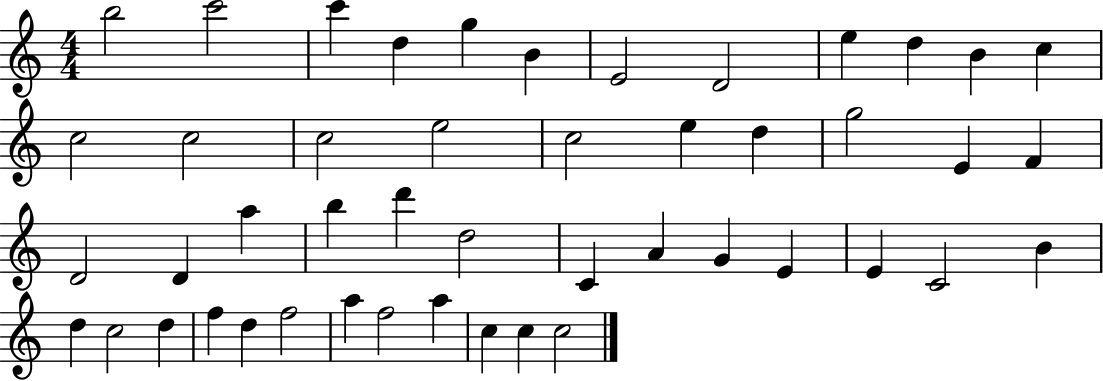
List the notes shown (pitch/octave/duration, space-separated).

B5/h C6/h C6/q D5/q G5/q B4/q E4/h D4/h E5/q D5/q B4/q C5/q C5/h C5/h C5/h E5/h C5/h E5/q D5/q G5/h E4/q F4/q D4/h D4/q A5/q B5/q D6/q D5/h C4/q A4/q G4/q E4/q E4/q C4/h B4/q D5/q C5/h D5/q F5/q D5/q F5/h A5/q F5/h A5/q C5/q C5/q C5/h